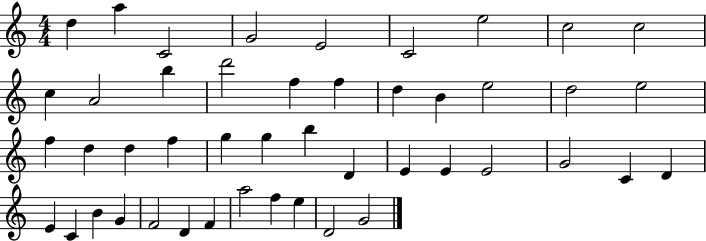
D5/q A5/q C4/h G4/h E4/h C4/h E5/h C5/h C5/h C5/q A4/h B5/q D6/h F5/q F5/q D5/q B4/q E5/h D5/h E5/h F5/q D5/q D5/q F5/q G5/q G5/q B5/q D4/q E4/q E4/q E4/h G4/h C4/q D4/q E4/q C4/q B4/q G4/q F4/h D4/q F4/q A5/h F5/q E5/q D4/h G4/h